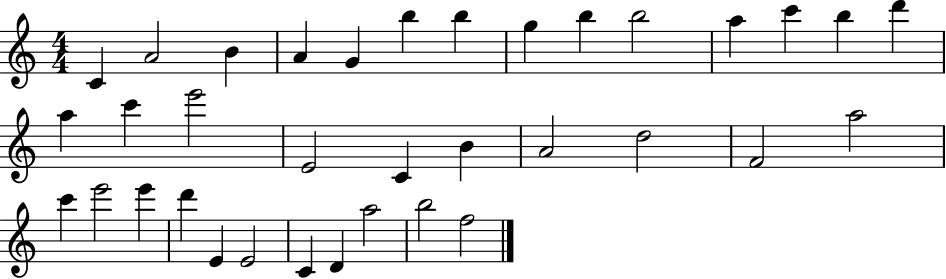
C4/q A4/h B4/q A4/q G4/q B5/q B5/q G5/q B5/q B5/h A5/q C6/q B5/q D6/q A5/q C6/q E6/h E4/h C4/q B4/q A4/h D5/h F4/h A5/h C6/q E6/h E6/q D6/q E4/q E4/h C4/q D4/q A5/h B5/h F5/h